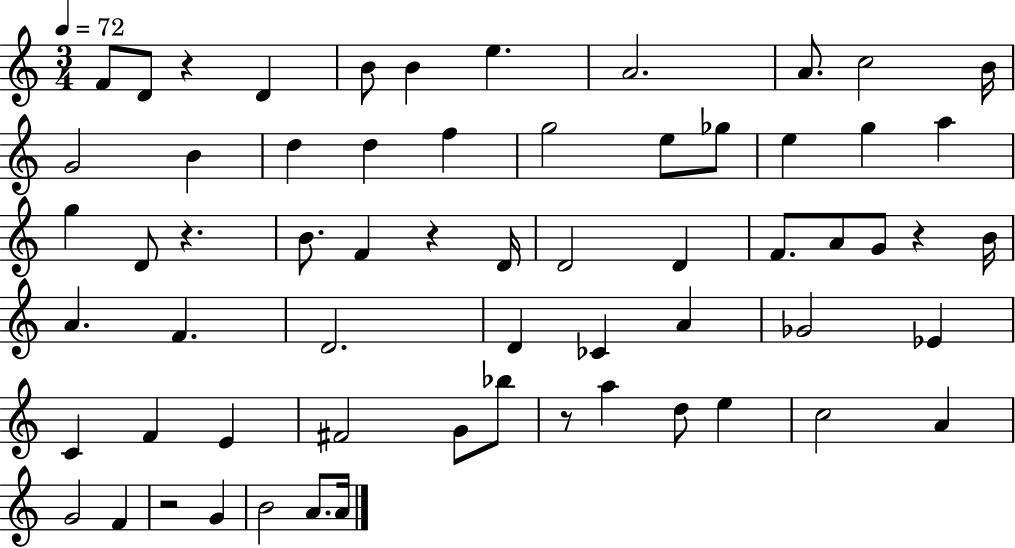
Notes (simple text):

F4/e D4/e R/q D4/q B4/e B4/q E5/q. A4/h. A4/e. C5/h B4/s G4/h B4/q D5/q D5/q F5/q G5/h E5/e Gb5/e E5/q G5/q A5/q G5/q D4/e R/q. B4/e. F4/q R/q D4/s D4/h D4/q F4/e. A4/e G4/e R/q B4/s A4/q. F4/q. D4/h. D4/q Cb4/q A4/q Gb4/h Eb4/q C4/q F4/q E4/q F#4/h G4/e Bb5/e R/e A5/q D5/e E5/q C5/h A4/q G4/h F4/q R/h G4/q B4/h A4/e. A4/s